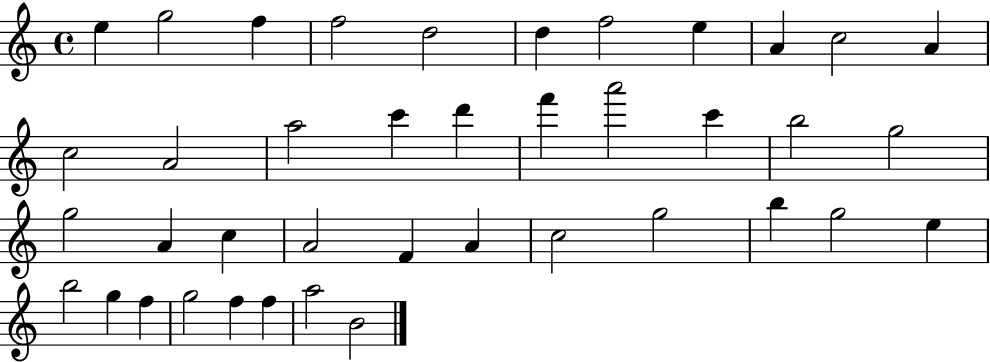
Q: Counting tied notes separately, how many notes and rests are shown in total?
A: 40